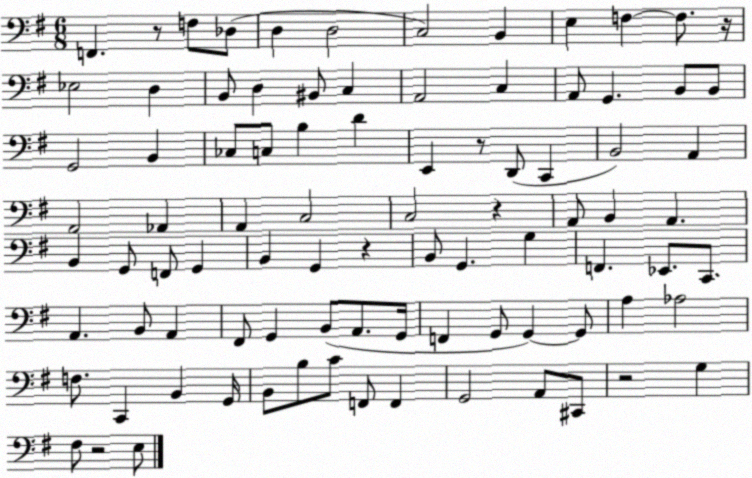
X:1
T:
M:6/8
L:1/8
K:G clef=bass
=F,,3 z =F, (_D, | D,2 D,4 | C,4) B,,2 | E,2 =F,2- =F,3/2 z/2 |
_E,4 D,2 | B,, D,2 ^B,, C,2 | A,,4 C,2 | A,, G,,3 B,, B,, |
G,,4 B,,2 | _C, =C, B,2 D2 | E,,2 z (D,, C,,2 | B,,4) A,,2 |
A,,4 _A,,2 | A,,2 C,4 | C,4 z2 | A,, B,,2 A,,3 |
B,,2 G,, =F,, G,,2 | B,,2 G,,2 z2 | B,, G,,3 G,2 | =F,,3 _E,,3/2 C,,3/2 |
A,,3 B,, A,,2 | F,, G,,2 (B,, A,,3/2 G,,/2 | =F,,2 G,, G,,2-) G,, | A,2 _A,4 |
=F,3/2 C,,2 B,,2 G,,/2 | B,, B, C =F,, =F,,2 | G,,4 A,, ^C,, | z4 G,2 |
F, z4 E, |]